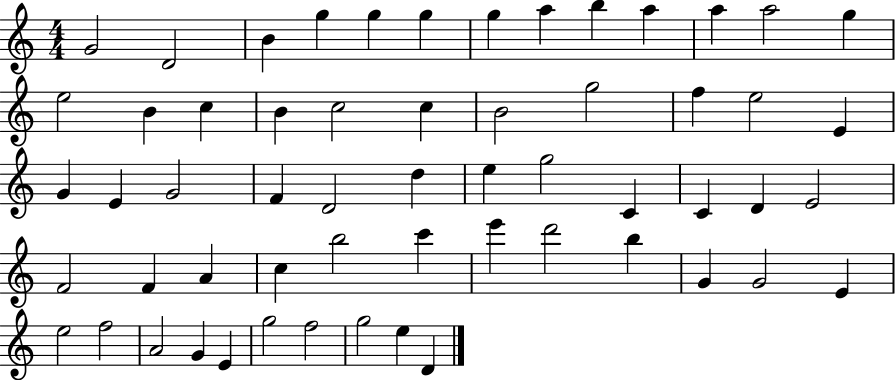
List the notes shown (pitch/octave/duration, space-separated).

G4/h D4/h B4/q G5/q G5/q G5/q G5/q A5/q B5/q A5/q A5/q A5/h G5/q E5/h B4/q C5/q B4/q C5/h C5/q B4/h G5/h F5/q E5/h E4/q G4/q E4/q G4/h F4/q D4/h D5/q E5/q G5/h C4/q C4/q D4/q E4/h F4/h F4/q A4/q C5/q B5/h C6/q E6/q D6/h B5/q G4/q G4/h E4/q E5/h F5/h A4/h G4/q E4/q G5/h F5/h G5/h E5/q D4/q